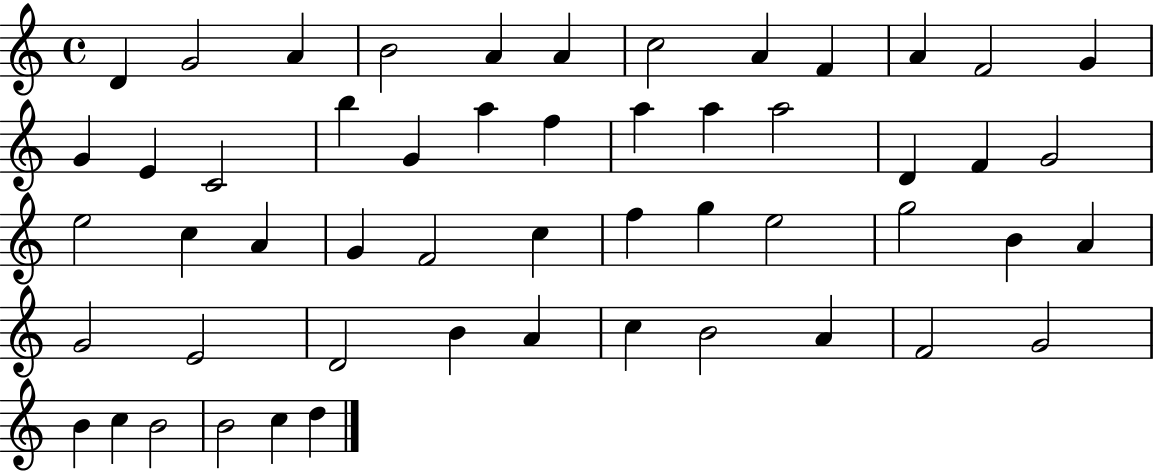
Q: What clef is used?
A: treble